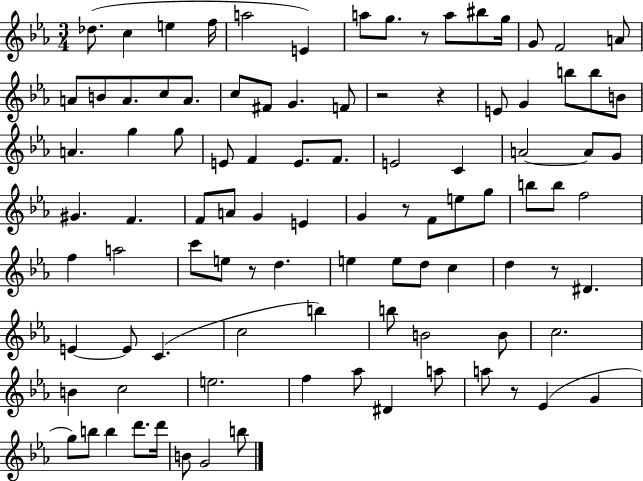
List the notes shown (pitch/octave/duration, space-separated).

Db5/e. C5/q E5/q F5/s A5/h E4/q A5/e G5/e. R/e A5/e B#5/e G5/s G4/e F4/h A4/e A4/e B4/e A4/e. C5/e A4/e. C5/e F#4/e G4/q. F4/e R/h R/q E4/e G4/q B5/e B5/e B4/e A4/q. G5/q G5/e E4/e F4/q E4/e. F4/e. E4/h C4/q A4/h A4/e G4/e G#4/q. F4/q. F4/e A4/e G4/q E4/q G4/q R/e F4/e E5/e G5/e B5/e B5/e F5/h F5/q A5/h C6/e E5/e R/e D5/q. E5/q E5/e D5/e C5/q D5/q R/e D#4/q. E4/q E4/e C4/q. C5/h B5/q B5/e B4/h B4/e C5/h. B4/q C5/h E5/h. F5/q Ab5/e D#4/q A5/e A5/e R/e Eb4/q G4/q G5/e B5/e B5/q D6/e. D6/s B4/e G4/h B5/e